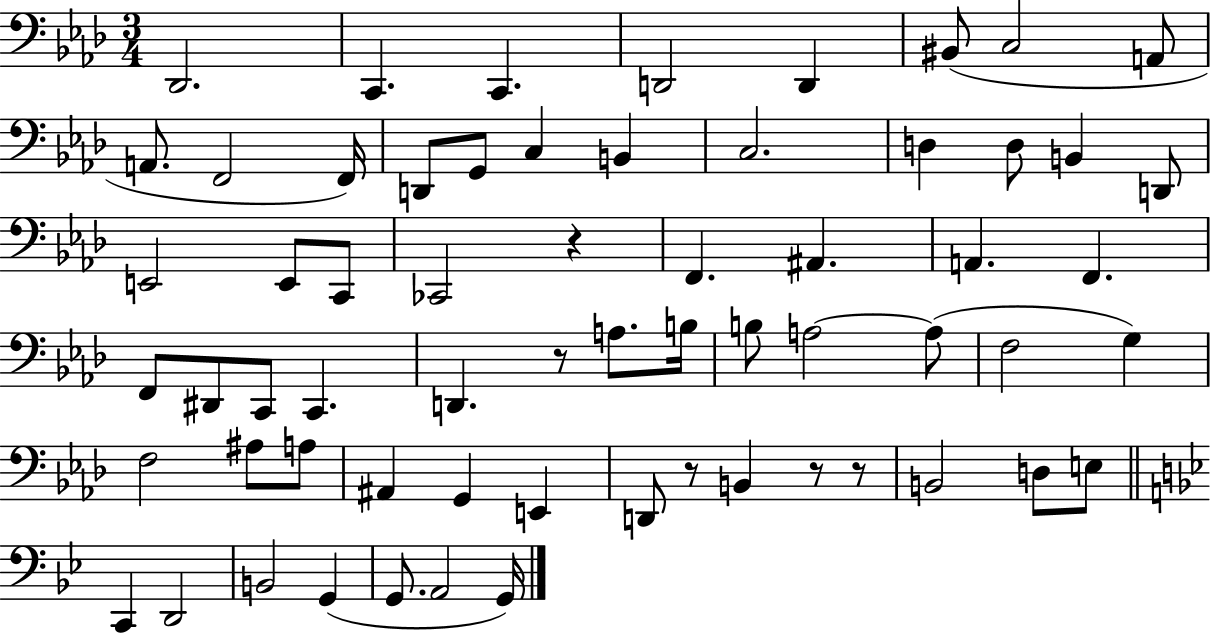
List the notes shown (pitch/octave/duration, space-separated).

Db2/h. C2/q. C2/q. D2/h D2/q B#2/e C3/h A2/e A2/e. F2/h F2/s D2/e G2/e C3/q B2/q C3/h. D3/q D3/e B2/q D2/e E2/h E2/e C2/e Cb2/h R/q F2/q. A#2/q. A2/q. F2/q. F2/e D#2/e C2/e C2/q. D2/q. R/e A3/e. B3/s B3/e A3/h A3/e F3/h G3/q F3/h A#3/e A3/e A#2/q G2/q E2/q D2/e R/e B2/q R/e R/e B2/h D3/e E3/e C2/q D2/h B2/h G2/q G2/e. A2/h G2/s